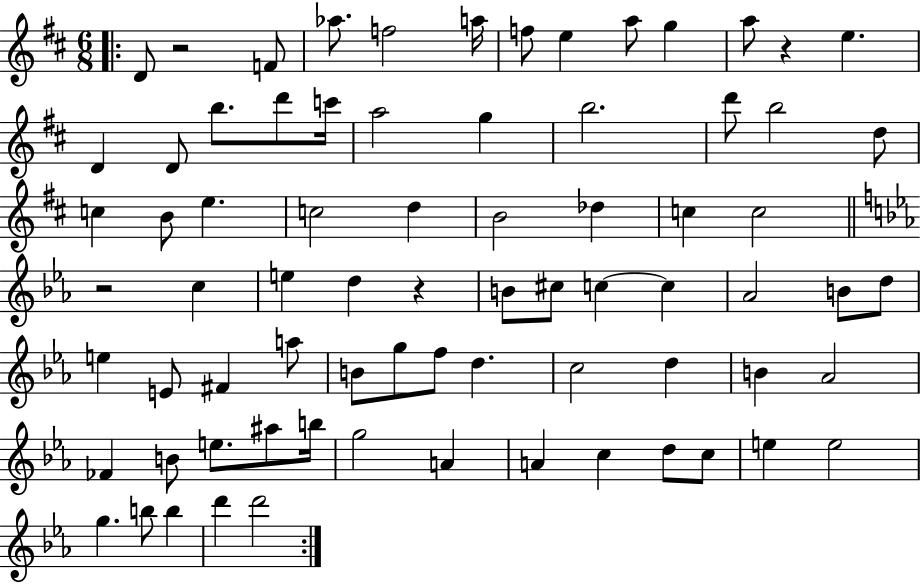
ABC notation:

X:1
T:
M:6/8
L:1/8
K:D
|: D z4 =F | _a3/2 =f4 =a/2 | =f e2 a g2 | a z2 e3 |
D2 D b3/2 d' =c'/2 | a4 g2 | b6 | d' b4 d |
=c2 B e3 | =c4 d2 | B4 _d2 | =c2 =c4 ||
K:Eb
z4 c2 | =e2 d2 z2 | =B ^c =c2- =c2 | A4 =B d |
=e2 =E ^F2 =a | =B g f d3 | c4 d2 | =B2 A4 |
_F2 =B =e3/2 ^a =b/2 | g4 =A2 | =A2 c2 d c | =e2 =e4 |
g3 =b =b2 | d'2 d'4 :|